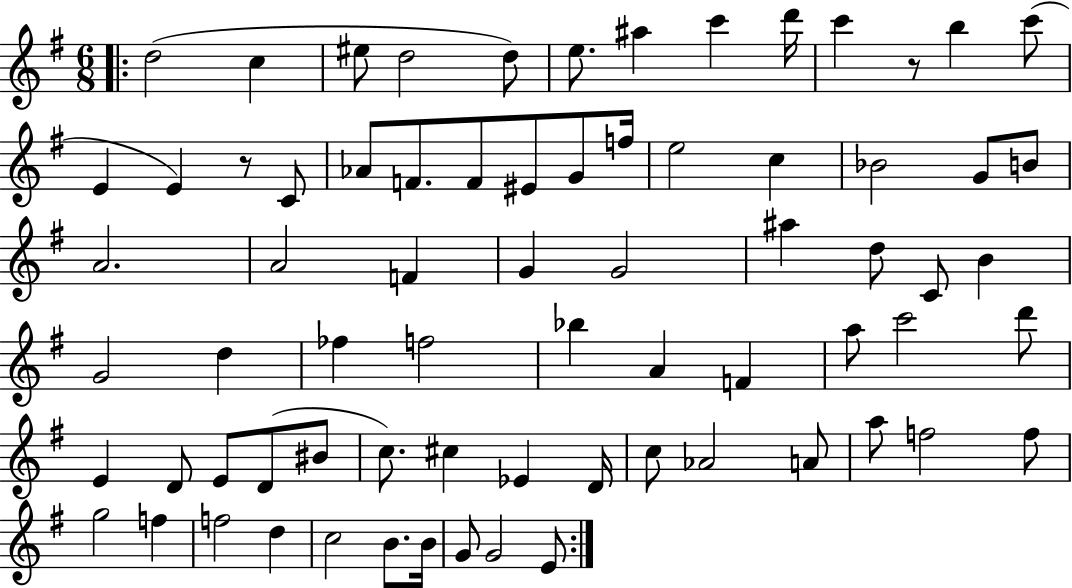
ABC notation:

X:1
T:
M:6/8
L:1/8
K:G
|: (d4 c2 | ^e d4 d) | e3/2 ^a2 c'2 d'/2 | c'2 z b2 (c' |
E2 E2) z C | _A =F3/2 =F ^E G =f/2 | e4 c2 | _B4 G =B |
A6 | A4 =F2 | G2 G4 | ^a2 d C B2 |
G4 d2 | _f2 =f4 | _b2 A2 =F2 | a c'4 d' |
E2 D E (D ^B | c3/2) ^c2 _E2 D/2 | c _A4 =A | a =f4 =f |
g4 =f2 | =f4 d2 | c4 B3/2 B/2 | G G4 E :|